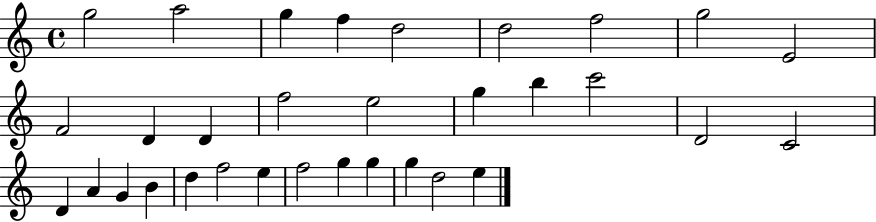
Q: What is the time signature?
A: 4/4